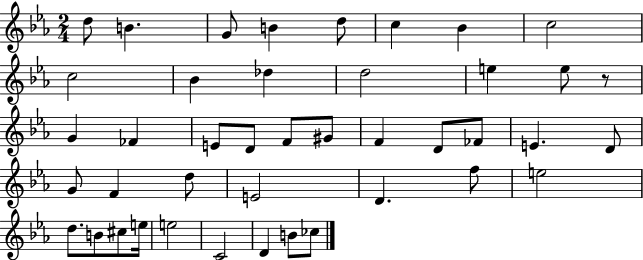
X:1
T:
M:2/4
L:1/8
K:Eb
d =B3 | G =B2 d | c2 B2 | c4 |
c4 | B2 _d2 | d4 | =e2 =e z |
G2 _F2 | =E D F ^G | F2 D _F | =E3 D |
G F2 d | =E4 | D3 f | =e4 |
d3/2 =B ^c =e/2 | =e4 | C4 | D2 =B _c |]